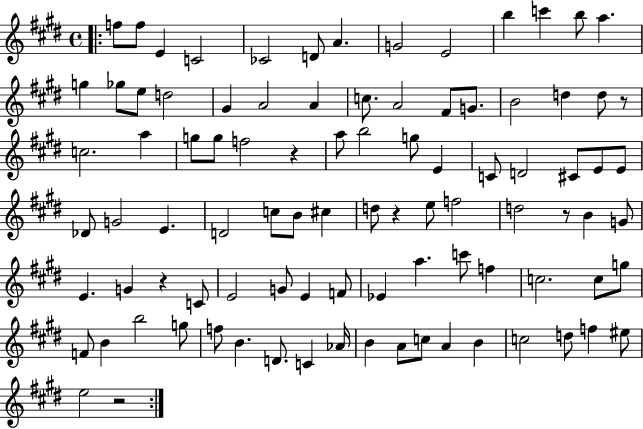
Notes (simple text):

F5/e F5/e E4/q C4/h Cb4/h D4/e A4/q. G4/h E4/h B5/q C6/q B5/e A5/q. G5/q Gb5/e E5/e D5/h G#4/q A4/h A4/q C5/e. A4/h F#4/e G4/e. B4/h D5/q D5/e R/e C5/h. A5/q G5/e G5/e F5/h R/q A5/e B5/h G5/e E4/q C4/e D4/h C#4/e E4/e E4/e Db4/e G4/h E4/q. D4/h C5/e B4/e C#5/q D5/e R/q E5/e F5/h D5/h R/e B4/q G4/e E4/q. G4/q R/q C4/e E4/h G4/e E4/q F4/e Eb4/q A5/q. C6/e F5/q C5/h. C5/e G5/e F4/e B4/q B5/h G5/e F5/e B4/q. D4/e. C4/q Ab4/s B4/q A4/e C5/e A4/q B4/q C5/h D5/e F5/q E#5/e E5/h R/h